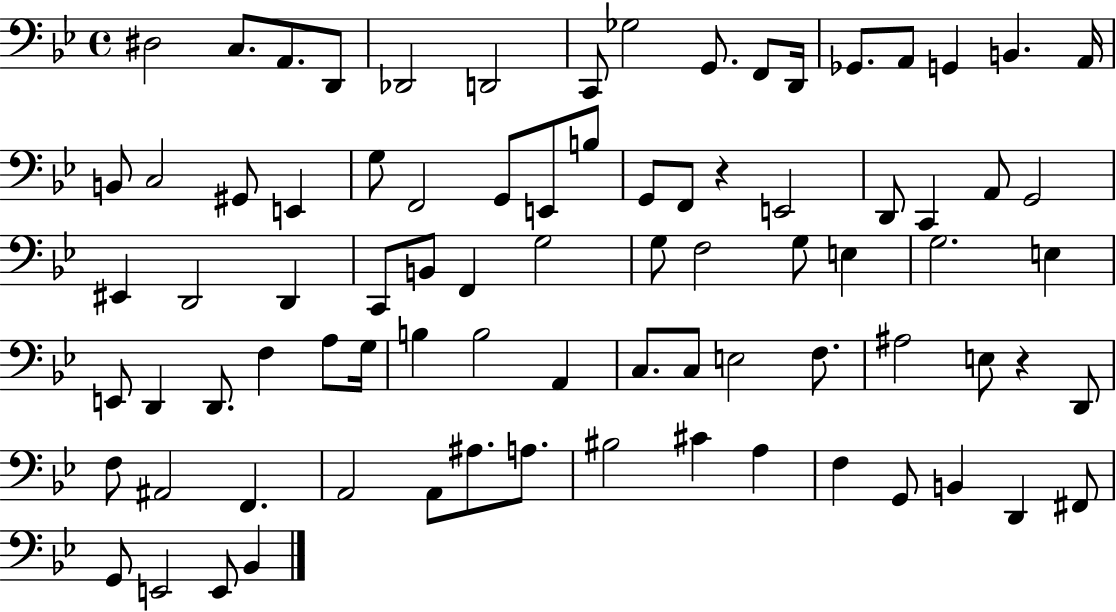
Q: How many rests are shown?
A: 2